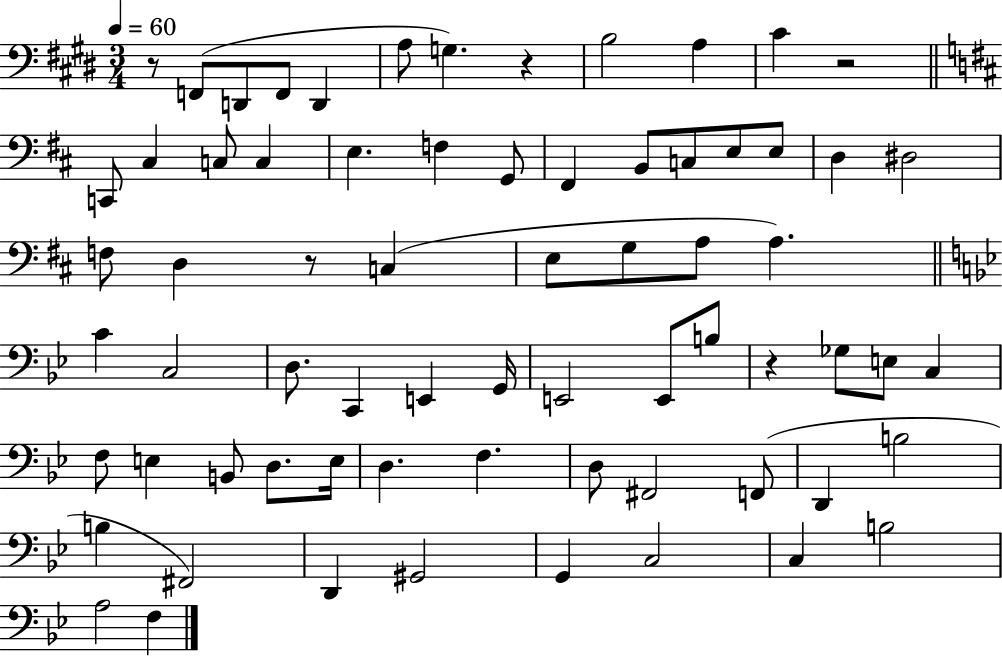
R/e F2/e D2/e F2/e D2/q A3/e G3/q. R/q B3/h A3/q C#4/q R/h C2/e C#3/q C3/e C3/q E3/q. F3/q G2/e F#2/q B2/e C3/e E3/e E3/e D3/q D#3/h F3/e D3/q R/e C3/q E3/e G3/e A3/e A3/q. C4/q C3/h D3/e. C2/q E2/q G2/s E2/h E2/e B3/e R/q Gb3/e E3/e C3/q F3/e E3/q B2/e D3/e. E3/s D3/q. F3/q. D3/e F#2/h F2/e D2/q B3/h B3/q F#2/h D2/q G#2/h G2/q C3/h C3/q B3/h A3/h F3/q